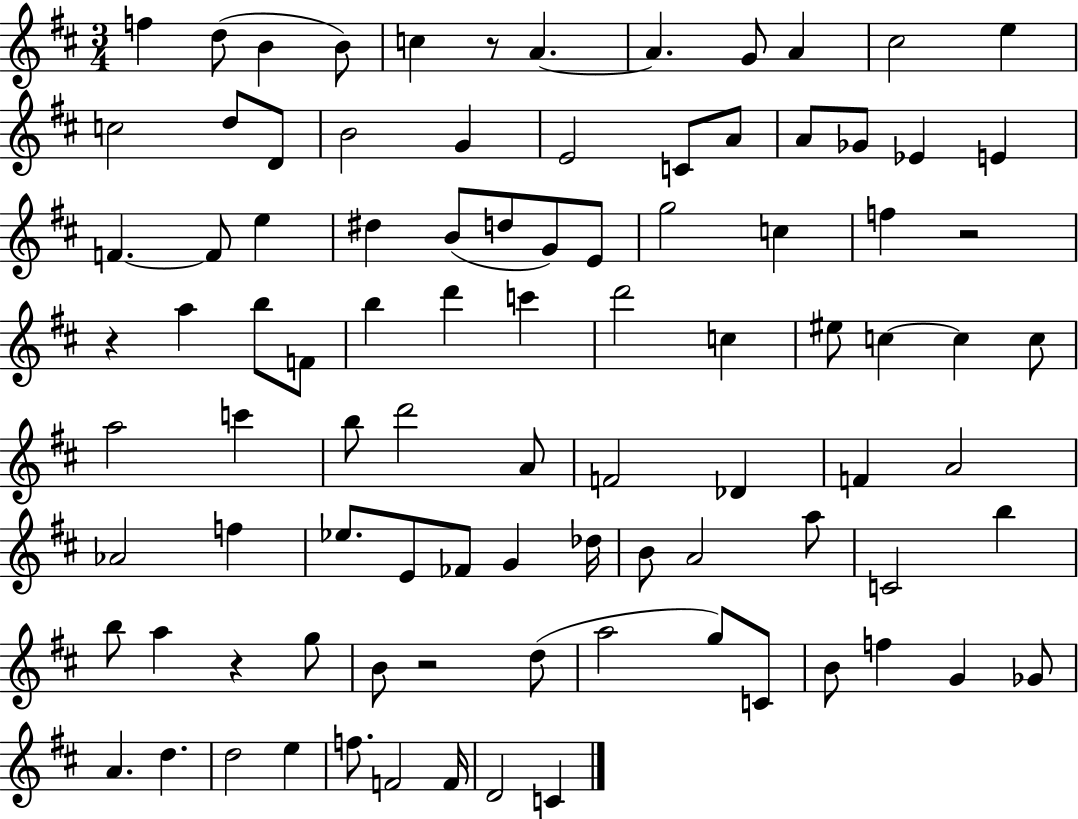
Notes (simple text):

F5/q D5/e B4/q B4/e C5/q R/e A4/q. A4/q. G4/e A4/q C#5/h E5/q C5/h D5/e D4/e B4/h G4/q E4/h C4/e A4/e A4/e Gb4/e Eb4/q E4/q F4/q. F4/e E5/q D#5/q B4/e D5/e G4/e E4/e G5/h C5/q F5/q R/h R/q A5/q B5/e F4/e B5/q D6/q C6/q D6/h C5/q E#5/e C5/q C5/q C5/e A5/h C6/q B5/e D6/h A4/e F4/h Db4/q F4/q A4/h Ab4/h F5/q Eb5/e. E4/e Fb4/e G4/q Db5/s B4/e A4/h A5/e C4/h B5/q B5/e A5/q R/q G5/e B4/e R/h D5/e A5/h G5/e C4/e B4/e F5/q G4/q Gb4/e A4/q. D5/q. D5/h E5/q F5/e. F4/h F4/s D4/h C4/q